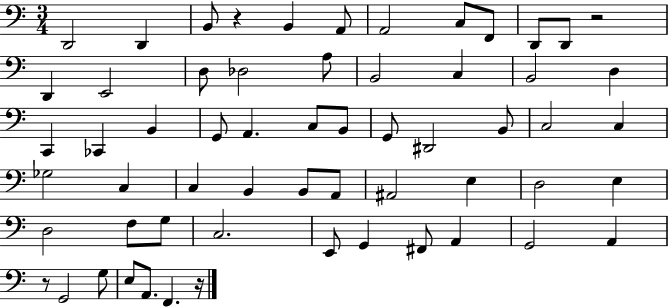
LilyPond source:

{
  \clef bass
  \numericTimeSignature
  \time 3/4
  \key c \major
  d,2 d,4 | b,8 r4 b,4 a,8 | a,2 c8 f,8 | d,8 d,8 r2 | \break d,4 e,2 | d8 des2 a8 | b,2 c4 | b,2 d4 | \break c,4 ces,4 b,4 | g,8 a,4. c8 b,8 | g,8 dis,2 b,8 | c2 c4 | \break ges2 c4 | c4 b,4 b,8 a,8 | ais,2 e4 | d2 e4 | \break d2 f8 g8 | c2. | e,8 g,4 fis,8 a,4 | g,2 a,4 | \break r8 g,2 g8 | e8 a,8. f,4. r16 | \bar "|."
}